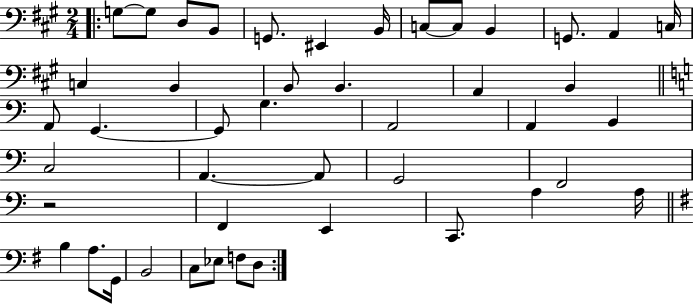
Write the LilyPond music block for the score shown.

{
  \clef bass
  \numericTimeSignature
  \time 2/4
  \key a \major
  \repeat volta 2 { \bar ".|:" g8~ g8 d8 b,8 | g,8. eis,4 b,16 | c8~ c8 b,4 | g,8. a,4 c16 | \break c4 b,4 | b,8 b,4. | a,4 b,4 | \bar "||" \break \key a \minor a,8 g,4.~ | g,8 g4. | a,2 | a,4 b,4 | \break c2 | a,4.~ a,8 | g,2 | f,2 | \break r2 | f,4 e,4 | c,8. a4 a16 | \bar "||" \break \key g \major b4 a8. g,16 | b,2 | c8 ees8 f8 d8 | }
}